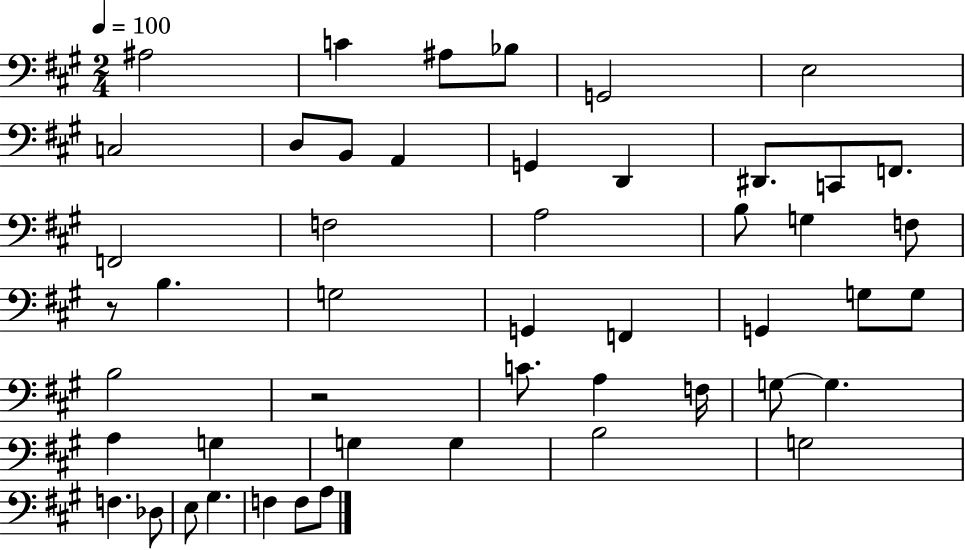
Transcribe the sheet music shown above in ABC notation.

X:1
T:
M:2/4
L:1/8
Q:1/4=100
K:A clef=bass
^A,4 | =C2 ^A, _B, | =G,,4 | E,4 |
=C,4 | D, B,, A,,2 | =G,,2 D,,2 | ^D,,3/2 =C,, =F,,3/2 |
=F,,4 | =F,4 | A,4 | B, =G,2 =F, |
z B,3 | =G,4 | =G,,2 =F,,2 | =G,,2 =G, =G, |
B,4 | z4 | =C3/2 A,2 =F,/2 | =G,- =G,3 |
A,2 =G,2 | =G,2 =G,2 | B,4 | =G,4 |
=F,3 _D, | E, G,3 | =F,2 =F, A, |]